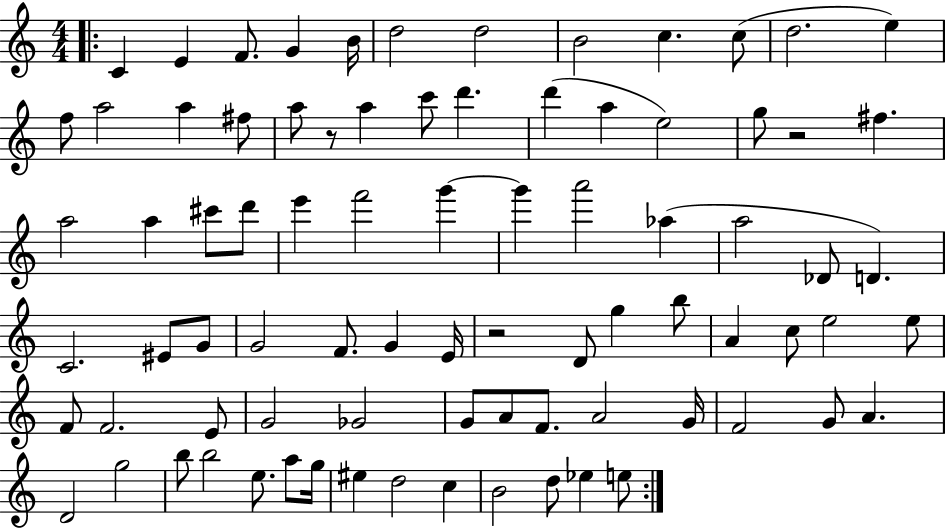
X:1
T:
M:4/4
L:1/8
K:C
|: C2 E2 F3/2 G2 B/2 | d4 d4 | B4 c3 (c | d6 e2) |
f a4 a2 ^f | a z a2 c' d'3 | (d'2 a2 e4) | g z4 ^f3 |
a4 a2 ^c' d' | e'2 f'4 g'2- | g'2 a'4 (_a2 | a4 _D =D3) |
C6 ^E G | G4 F3/2 G2 E/2 | z4 D g2 b | A2 c e4 e |
F F6 E | G4 _G4 | G A F3/2 A4 G/2 | F4 G A3 |
D4 g4 | b b4 e3/2 a g/2 | ^e2 d4 c2 | B4 d _e2 =e :|